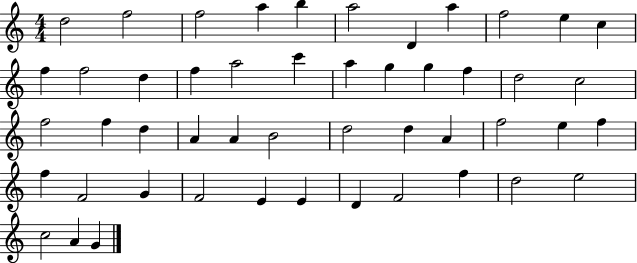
{
  \clef treble
  \numericTimeSignature
  \time 4/4
  \key c \major
  d''2 f''2 | f''2 a''4 b''4 | a''2 d'4 a''4 | f''2 e''4 c''4 | \break f''4 f''2 d''4 | f''4 a''2 c'''4 | a''4 g''4 g''4 f''4 | d''2 c''2 | \break f''2 f''4 d''4 | a'4 a'4 b'2 | d''2 d''4 a'4 | f''2 e''4 f''4 | \break f''4 f'2 g'4 | f'2 e'4 e'4 | d'4 f'2 f''4 | d''2 e''2 | \break c''2 a'4 g'4 | \bar "|."
}